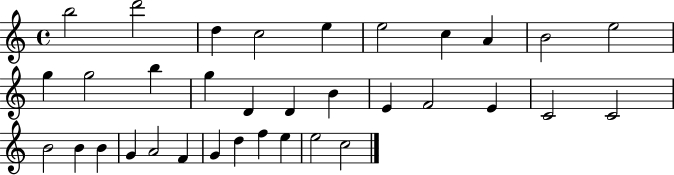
B5/h D6/h D5/q C5/h E5/q E5/h C5/q A4/q B4/h E5/h G5/q G5/h B5/q G5/q D4/q D4/q B4/q E4/q F4/h E4/q C4/h C4/h B4/h B4/q B4/q G4/q A4/h F4/q G4/q D5/q F5/q E5/q E5/h C5/h